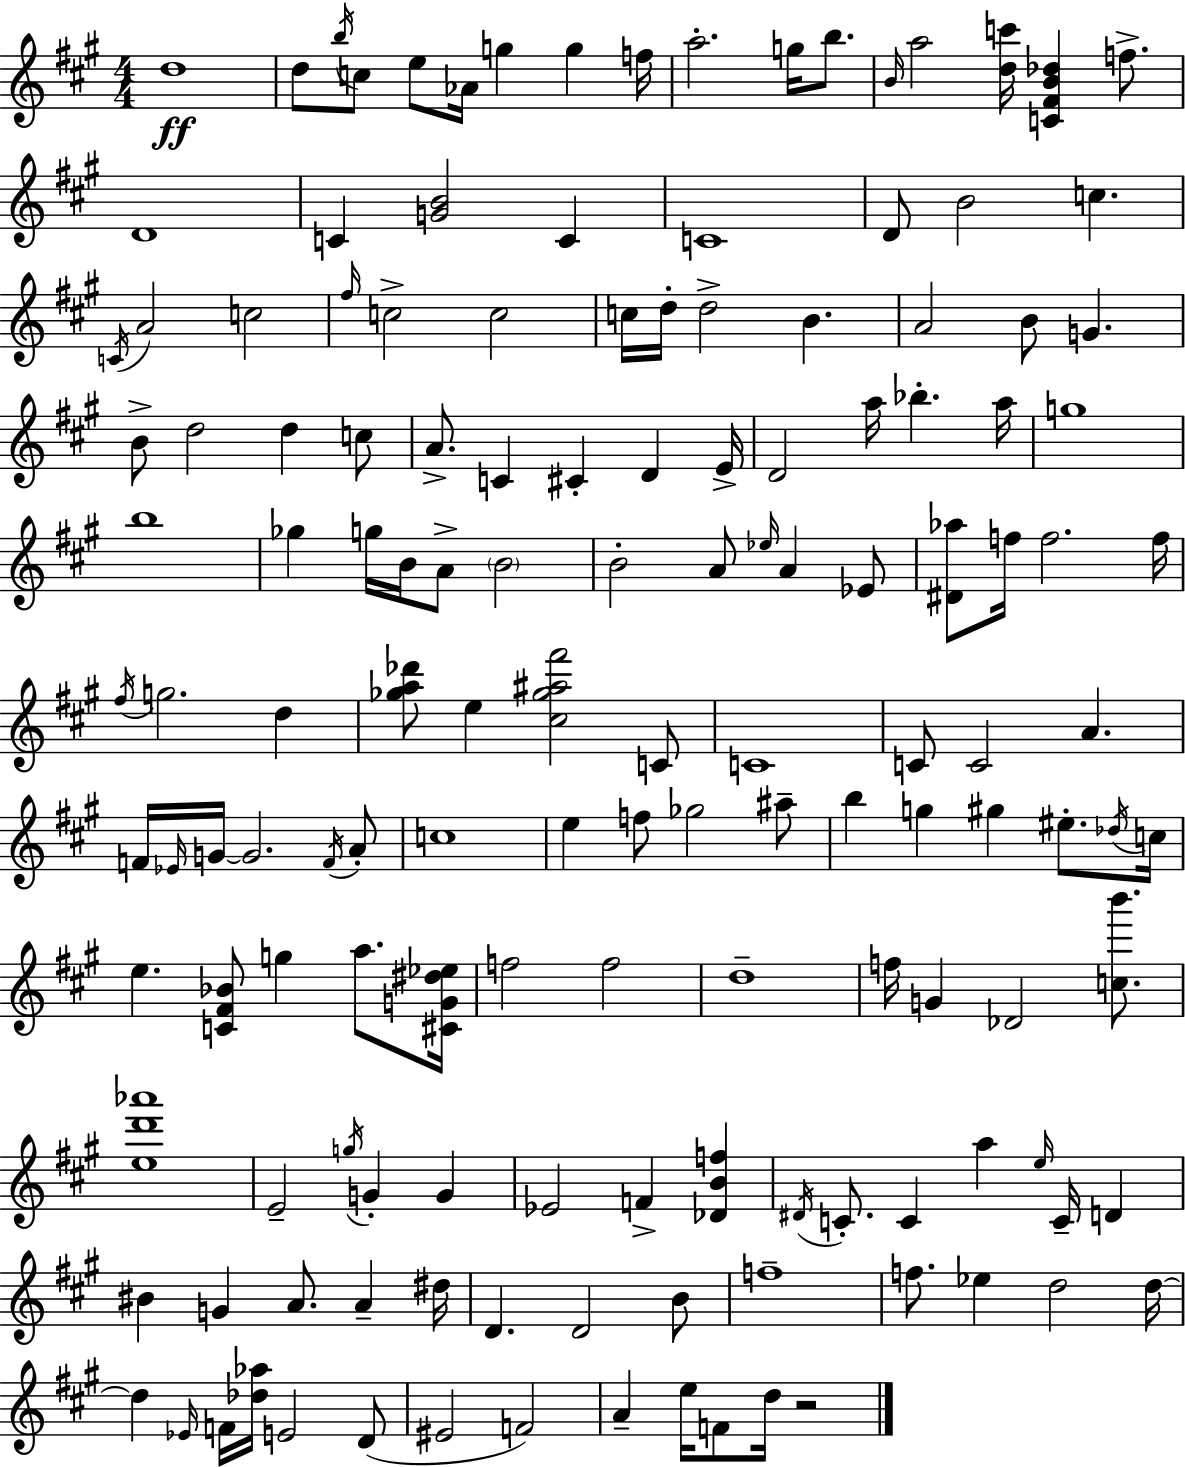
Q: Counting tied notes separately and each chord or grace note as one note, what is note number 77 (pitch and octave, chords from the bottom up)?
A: C4